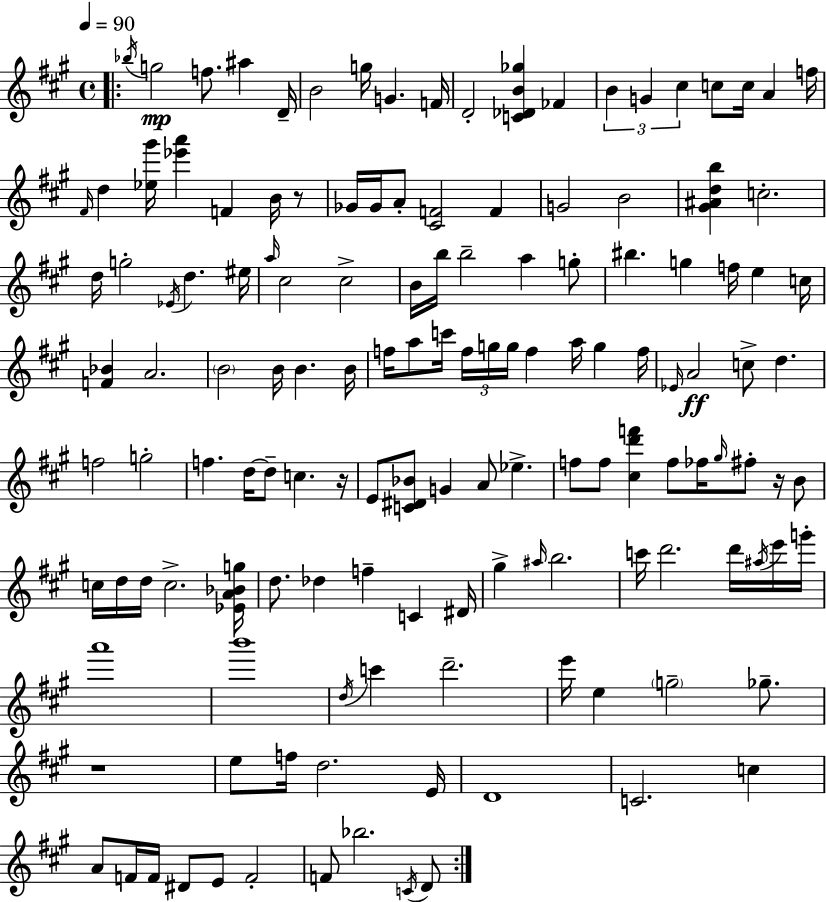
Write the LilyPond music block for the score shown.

{
  \clef treble
  \time 4/4
  \defaultTimeSignature
  \key a \major
  \tempo 4 = 90
  \repeat volta 2 { \bar ".|:" \acciaccatura { bes''16 }\mp g''2 f''8. ais''4 d'16-- | b'2 g''16 g'4. f'16 | d'2-. <c' des' b' ges''>4 fes'4 | \tuplet 3/2 { b'4 g'4 cis''4 } c''8 c''16 a'4 f''16 | \break \grace { fis'16 } d''4 <ees'' gis'''>16 <ees''' a'''>4 f'4 b'16 r8 | ges'16 ges'16 a'8-. <cis' f'>2 f'4 | g'2 b'2 | <gis' ais' d'' b''>4 c''2.-. | \break d''16 g''2-. \acciaccatura { ees'16 } d''4. eis''16 | \grace { a''16 } cis''2 cis''2-> | b'16 b''16 b''2-- a''4 g''8-. | bis''4. g''4 f''16 e''4 c''16 | \break <f' bes'>4 a'2. | \parenthesize b'2 b'16 b'4. b'16 | f''16 a''8 c'''16 \tuplet 3/2 { f''16 g''16 g''16 } f''4 a''16 g''4 f''16 | \grace { ees'16 } a'2\ff c''8-> d''4. | \break f''2 g''2-. | f''4. d''16~ d''8-- c''4. r16 | e'8 <c' dis' bes'>8 g'4 a'8 ees''4.-> | f''8 f''8 <cis'' d''' f'''>4 f''8 fes''16 \grace { gis''16 } fis''8-. r16 b'8 | \break c''16 d''16 d''16 c''2.-> <ees' a' bes' g''>16 | d''8. des''4 f''4-- c'4 dis'16 | gis''4-> \grace { ais''16 } b''2. | c'''16 d'''2. d'''16 \acciaccatura { ais''16 } e'''16 g'''16-. | \break a'''1 | b'''1 | \acciaccatura { d''16 } c'''4 d'''2.-- | e'''16 e''4 \parenthesize g''2-- ges''8.-- | \break r1 | e''8 f''16 d''2. e'16 | d'1 | c'2. c''4 | \break a'8 f'16 f'16 dis'8 e'8 f'2-. | f'8 bes''2. \acciaccatura { c'16 } d'8 | }
}